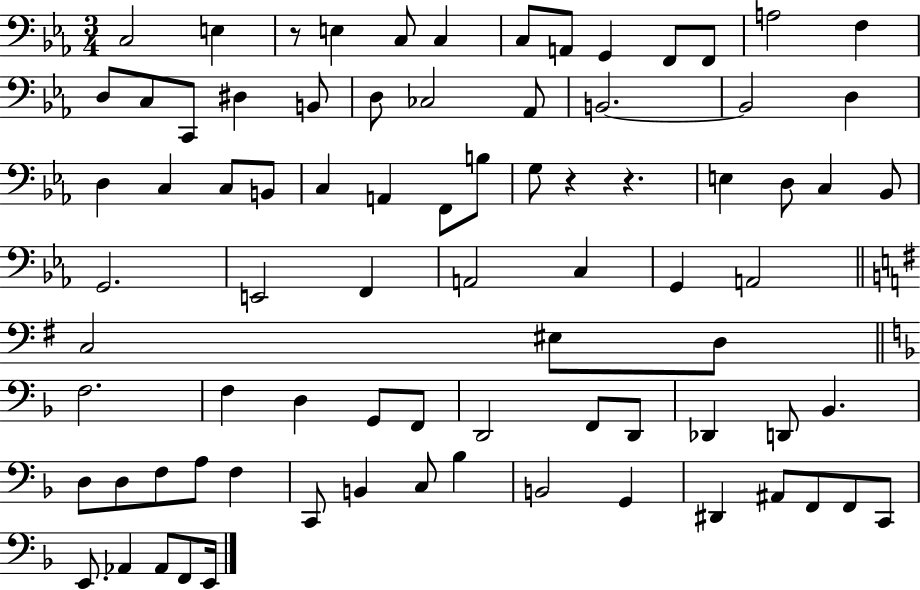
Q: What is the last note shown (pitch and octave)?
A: E2